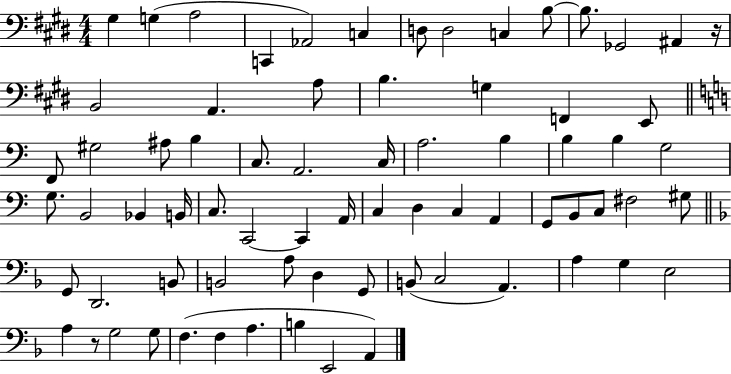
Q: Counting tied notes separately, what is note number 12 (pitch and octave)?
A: Gb2